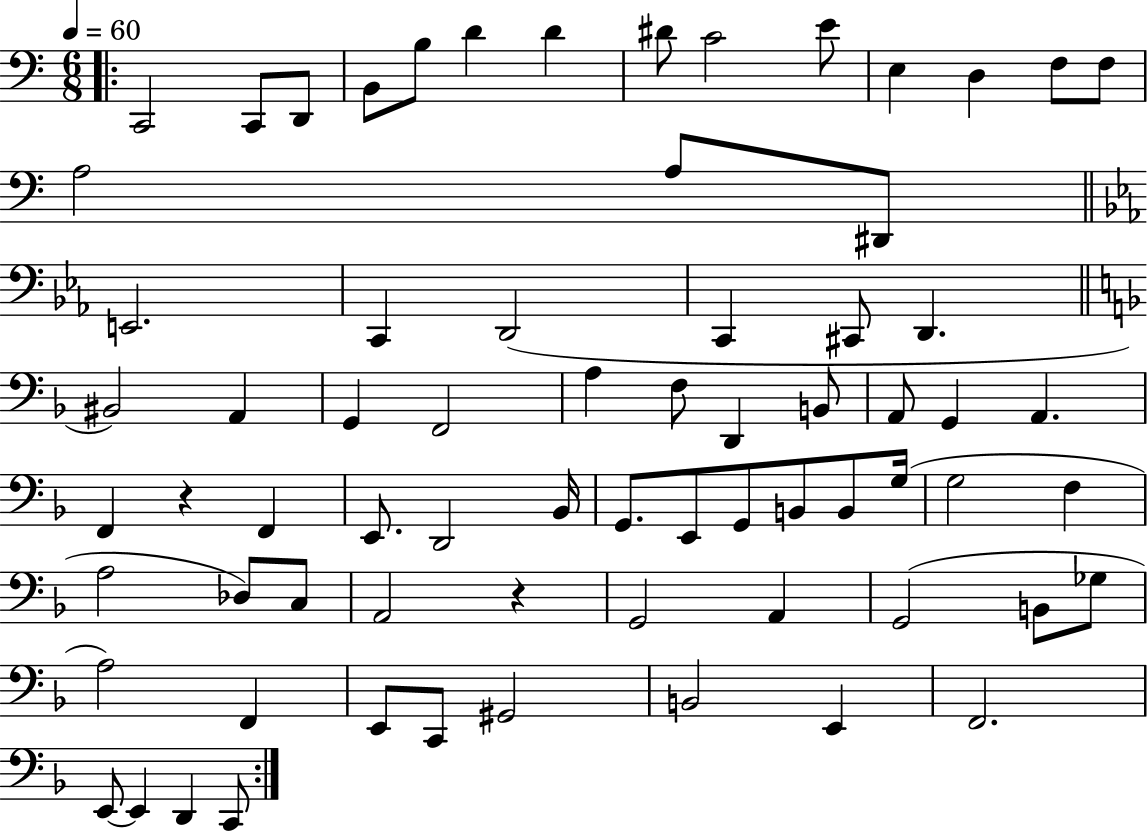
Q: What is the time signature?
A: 6/8